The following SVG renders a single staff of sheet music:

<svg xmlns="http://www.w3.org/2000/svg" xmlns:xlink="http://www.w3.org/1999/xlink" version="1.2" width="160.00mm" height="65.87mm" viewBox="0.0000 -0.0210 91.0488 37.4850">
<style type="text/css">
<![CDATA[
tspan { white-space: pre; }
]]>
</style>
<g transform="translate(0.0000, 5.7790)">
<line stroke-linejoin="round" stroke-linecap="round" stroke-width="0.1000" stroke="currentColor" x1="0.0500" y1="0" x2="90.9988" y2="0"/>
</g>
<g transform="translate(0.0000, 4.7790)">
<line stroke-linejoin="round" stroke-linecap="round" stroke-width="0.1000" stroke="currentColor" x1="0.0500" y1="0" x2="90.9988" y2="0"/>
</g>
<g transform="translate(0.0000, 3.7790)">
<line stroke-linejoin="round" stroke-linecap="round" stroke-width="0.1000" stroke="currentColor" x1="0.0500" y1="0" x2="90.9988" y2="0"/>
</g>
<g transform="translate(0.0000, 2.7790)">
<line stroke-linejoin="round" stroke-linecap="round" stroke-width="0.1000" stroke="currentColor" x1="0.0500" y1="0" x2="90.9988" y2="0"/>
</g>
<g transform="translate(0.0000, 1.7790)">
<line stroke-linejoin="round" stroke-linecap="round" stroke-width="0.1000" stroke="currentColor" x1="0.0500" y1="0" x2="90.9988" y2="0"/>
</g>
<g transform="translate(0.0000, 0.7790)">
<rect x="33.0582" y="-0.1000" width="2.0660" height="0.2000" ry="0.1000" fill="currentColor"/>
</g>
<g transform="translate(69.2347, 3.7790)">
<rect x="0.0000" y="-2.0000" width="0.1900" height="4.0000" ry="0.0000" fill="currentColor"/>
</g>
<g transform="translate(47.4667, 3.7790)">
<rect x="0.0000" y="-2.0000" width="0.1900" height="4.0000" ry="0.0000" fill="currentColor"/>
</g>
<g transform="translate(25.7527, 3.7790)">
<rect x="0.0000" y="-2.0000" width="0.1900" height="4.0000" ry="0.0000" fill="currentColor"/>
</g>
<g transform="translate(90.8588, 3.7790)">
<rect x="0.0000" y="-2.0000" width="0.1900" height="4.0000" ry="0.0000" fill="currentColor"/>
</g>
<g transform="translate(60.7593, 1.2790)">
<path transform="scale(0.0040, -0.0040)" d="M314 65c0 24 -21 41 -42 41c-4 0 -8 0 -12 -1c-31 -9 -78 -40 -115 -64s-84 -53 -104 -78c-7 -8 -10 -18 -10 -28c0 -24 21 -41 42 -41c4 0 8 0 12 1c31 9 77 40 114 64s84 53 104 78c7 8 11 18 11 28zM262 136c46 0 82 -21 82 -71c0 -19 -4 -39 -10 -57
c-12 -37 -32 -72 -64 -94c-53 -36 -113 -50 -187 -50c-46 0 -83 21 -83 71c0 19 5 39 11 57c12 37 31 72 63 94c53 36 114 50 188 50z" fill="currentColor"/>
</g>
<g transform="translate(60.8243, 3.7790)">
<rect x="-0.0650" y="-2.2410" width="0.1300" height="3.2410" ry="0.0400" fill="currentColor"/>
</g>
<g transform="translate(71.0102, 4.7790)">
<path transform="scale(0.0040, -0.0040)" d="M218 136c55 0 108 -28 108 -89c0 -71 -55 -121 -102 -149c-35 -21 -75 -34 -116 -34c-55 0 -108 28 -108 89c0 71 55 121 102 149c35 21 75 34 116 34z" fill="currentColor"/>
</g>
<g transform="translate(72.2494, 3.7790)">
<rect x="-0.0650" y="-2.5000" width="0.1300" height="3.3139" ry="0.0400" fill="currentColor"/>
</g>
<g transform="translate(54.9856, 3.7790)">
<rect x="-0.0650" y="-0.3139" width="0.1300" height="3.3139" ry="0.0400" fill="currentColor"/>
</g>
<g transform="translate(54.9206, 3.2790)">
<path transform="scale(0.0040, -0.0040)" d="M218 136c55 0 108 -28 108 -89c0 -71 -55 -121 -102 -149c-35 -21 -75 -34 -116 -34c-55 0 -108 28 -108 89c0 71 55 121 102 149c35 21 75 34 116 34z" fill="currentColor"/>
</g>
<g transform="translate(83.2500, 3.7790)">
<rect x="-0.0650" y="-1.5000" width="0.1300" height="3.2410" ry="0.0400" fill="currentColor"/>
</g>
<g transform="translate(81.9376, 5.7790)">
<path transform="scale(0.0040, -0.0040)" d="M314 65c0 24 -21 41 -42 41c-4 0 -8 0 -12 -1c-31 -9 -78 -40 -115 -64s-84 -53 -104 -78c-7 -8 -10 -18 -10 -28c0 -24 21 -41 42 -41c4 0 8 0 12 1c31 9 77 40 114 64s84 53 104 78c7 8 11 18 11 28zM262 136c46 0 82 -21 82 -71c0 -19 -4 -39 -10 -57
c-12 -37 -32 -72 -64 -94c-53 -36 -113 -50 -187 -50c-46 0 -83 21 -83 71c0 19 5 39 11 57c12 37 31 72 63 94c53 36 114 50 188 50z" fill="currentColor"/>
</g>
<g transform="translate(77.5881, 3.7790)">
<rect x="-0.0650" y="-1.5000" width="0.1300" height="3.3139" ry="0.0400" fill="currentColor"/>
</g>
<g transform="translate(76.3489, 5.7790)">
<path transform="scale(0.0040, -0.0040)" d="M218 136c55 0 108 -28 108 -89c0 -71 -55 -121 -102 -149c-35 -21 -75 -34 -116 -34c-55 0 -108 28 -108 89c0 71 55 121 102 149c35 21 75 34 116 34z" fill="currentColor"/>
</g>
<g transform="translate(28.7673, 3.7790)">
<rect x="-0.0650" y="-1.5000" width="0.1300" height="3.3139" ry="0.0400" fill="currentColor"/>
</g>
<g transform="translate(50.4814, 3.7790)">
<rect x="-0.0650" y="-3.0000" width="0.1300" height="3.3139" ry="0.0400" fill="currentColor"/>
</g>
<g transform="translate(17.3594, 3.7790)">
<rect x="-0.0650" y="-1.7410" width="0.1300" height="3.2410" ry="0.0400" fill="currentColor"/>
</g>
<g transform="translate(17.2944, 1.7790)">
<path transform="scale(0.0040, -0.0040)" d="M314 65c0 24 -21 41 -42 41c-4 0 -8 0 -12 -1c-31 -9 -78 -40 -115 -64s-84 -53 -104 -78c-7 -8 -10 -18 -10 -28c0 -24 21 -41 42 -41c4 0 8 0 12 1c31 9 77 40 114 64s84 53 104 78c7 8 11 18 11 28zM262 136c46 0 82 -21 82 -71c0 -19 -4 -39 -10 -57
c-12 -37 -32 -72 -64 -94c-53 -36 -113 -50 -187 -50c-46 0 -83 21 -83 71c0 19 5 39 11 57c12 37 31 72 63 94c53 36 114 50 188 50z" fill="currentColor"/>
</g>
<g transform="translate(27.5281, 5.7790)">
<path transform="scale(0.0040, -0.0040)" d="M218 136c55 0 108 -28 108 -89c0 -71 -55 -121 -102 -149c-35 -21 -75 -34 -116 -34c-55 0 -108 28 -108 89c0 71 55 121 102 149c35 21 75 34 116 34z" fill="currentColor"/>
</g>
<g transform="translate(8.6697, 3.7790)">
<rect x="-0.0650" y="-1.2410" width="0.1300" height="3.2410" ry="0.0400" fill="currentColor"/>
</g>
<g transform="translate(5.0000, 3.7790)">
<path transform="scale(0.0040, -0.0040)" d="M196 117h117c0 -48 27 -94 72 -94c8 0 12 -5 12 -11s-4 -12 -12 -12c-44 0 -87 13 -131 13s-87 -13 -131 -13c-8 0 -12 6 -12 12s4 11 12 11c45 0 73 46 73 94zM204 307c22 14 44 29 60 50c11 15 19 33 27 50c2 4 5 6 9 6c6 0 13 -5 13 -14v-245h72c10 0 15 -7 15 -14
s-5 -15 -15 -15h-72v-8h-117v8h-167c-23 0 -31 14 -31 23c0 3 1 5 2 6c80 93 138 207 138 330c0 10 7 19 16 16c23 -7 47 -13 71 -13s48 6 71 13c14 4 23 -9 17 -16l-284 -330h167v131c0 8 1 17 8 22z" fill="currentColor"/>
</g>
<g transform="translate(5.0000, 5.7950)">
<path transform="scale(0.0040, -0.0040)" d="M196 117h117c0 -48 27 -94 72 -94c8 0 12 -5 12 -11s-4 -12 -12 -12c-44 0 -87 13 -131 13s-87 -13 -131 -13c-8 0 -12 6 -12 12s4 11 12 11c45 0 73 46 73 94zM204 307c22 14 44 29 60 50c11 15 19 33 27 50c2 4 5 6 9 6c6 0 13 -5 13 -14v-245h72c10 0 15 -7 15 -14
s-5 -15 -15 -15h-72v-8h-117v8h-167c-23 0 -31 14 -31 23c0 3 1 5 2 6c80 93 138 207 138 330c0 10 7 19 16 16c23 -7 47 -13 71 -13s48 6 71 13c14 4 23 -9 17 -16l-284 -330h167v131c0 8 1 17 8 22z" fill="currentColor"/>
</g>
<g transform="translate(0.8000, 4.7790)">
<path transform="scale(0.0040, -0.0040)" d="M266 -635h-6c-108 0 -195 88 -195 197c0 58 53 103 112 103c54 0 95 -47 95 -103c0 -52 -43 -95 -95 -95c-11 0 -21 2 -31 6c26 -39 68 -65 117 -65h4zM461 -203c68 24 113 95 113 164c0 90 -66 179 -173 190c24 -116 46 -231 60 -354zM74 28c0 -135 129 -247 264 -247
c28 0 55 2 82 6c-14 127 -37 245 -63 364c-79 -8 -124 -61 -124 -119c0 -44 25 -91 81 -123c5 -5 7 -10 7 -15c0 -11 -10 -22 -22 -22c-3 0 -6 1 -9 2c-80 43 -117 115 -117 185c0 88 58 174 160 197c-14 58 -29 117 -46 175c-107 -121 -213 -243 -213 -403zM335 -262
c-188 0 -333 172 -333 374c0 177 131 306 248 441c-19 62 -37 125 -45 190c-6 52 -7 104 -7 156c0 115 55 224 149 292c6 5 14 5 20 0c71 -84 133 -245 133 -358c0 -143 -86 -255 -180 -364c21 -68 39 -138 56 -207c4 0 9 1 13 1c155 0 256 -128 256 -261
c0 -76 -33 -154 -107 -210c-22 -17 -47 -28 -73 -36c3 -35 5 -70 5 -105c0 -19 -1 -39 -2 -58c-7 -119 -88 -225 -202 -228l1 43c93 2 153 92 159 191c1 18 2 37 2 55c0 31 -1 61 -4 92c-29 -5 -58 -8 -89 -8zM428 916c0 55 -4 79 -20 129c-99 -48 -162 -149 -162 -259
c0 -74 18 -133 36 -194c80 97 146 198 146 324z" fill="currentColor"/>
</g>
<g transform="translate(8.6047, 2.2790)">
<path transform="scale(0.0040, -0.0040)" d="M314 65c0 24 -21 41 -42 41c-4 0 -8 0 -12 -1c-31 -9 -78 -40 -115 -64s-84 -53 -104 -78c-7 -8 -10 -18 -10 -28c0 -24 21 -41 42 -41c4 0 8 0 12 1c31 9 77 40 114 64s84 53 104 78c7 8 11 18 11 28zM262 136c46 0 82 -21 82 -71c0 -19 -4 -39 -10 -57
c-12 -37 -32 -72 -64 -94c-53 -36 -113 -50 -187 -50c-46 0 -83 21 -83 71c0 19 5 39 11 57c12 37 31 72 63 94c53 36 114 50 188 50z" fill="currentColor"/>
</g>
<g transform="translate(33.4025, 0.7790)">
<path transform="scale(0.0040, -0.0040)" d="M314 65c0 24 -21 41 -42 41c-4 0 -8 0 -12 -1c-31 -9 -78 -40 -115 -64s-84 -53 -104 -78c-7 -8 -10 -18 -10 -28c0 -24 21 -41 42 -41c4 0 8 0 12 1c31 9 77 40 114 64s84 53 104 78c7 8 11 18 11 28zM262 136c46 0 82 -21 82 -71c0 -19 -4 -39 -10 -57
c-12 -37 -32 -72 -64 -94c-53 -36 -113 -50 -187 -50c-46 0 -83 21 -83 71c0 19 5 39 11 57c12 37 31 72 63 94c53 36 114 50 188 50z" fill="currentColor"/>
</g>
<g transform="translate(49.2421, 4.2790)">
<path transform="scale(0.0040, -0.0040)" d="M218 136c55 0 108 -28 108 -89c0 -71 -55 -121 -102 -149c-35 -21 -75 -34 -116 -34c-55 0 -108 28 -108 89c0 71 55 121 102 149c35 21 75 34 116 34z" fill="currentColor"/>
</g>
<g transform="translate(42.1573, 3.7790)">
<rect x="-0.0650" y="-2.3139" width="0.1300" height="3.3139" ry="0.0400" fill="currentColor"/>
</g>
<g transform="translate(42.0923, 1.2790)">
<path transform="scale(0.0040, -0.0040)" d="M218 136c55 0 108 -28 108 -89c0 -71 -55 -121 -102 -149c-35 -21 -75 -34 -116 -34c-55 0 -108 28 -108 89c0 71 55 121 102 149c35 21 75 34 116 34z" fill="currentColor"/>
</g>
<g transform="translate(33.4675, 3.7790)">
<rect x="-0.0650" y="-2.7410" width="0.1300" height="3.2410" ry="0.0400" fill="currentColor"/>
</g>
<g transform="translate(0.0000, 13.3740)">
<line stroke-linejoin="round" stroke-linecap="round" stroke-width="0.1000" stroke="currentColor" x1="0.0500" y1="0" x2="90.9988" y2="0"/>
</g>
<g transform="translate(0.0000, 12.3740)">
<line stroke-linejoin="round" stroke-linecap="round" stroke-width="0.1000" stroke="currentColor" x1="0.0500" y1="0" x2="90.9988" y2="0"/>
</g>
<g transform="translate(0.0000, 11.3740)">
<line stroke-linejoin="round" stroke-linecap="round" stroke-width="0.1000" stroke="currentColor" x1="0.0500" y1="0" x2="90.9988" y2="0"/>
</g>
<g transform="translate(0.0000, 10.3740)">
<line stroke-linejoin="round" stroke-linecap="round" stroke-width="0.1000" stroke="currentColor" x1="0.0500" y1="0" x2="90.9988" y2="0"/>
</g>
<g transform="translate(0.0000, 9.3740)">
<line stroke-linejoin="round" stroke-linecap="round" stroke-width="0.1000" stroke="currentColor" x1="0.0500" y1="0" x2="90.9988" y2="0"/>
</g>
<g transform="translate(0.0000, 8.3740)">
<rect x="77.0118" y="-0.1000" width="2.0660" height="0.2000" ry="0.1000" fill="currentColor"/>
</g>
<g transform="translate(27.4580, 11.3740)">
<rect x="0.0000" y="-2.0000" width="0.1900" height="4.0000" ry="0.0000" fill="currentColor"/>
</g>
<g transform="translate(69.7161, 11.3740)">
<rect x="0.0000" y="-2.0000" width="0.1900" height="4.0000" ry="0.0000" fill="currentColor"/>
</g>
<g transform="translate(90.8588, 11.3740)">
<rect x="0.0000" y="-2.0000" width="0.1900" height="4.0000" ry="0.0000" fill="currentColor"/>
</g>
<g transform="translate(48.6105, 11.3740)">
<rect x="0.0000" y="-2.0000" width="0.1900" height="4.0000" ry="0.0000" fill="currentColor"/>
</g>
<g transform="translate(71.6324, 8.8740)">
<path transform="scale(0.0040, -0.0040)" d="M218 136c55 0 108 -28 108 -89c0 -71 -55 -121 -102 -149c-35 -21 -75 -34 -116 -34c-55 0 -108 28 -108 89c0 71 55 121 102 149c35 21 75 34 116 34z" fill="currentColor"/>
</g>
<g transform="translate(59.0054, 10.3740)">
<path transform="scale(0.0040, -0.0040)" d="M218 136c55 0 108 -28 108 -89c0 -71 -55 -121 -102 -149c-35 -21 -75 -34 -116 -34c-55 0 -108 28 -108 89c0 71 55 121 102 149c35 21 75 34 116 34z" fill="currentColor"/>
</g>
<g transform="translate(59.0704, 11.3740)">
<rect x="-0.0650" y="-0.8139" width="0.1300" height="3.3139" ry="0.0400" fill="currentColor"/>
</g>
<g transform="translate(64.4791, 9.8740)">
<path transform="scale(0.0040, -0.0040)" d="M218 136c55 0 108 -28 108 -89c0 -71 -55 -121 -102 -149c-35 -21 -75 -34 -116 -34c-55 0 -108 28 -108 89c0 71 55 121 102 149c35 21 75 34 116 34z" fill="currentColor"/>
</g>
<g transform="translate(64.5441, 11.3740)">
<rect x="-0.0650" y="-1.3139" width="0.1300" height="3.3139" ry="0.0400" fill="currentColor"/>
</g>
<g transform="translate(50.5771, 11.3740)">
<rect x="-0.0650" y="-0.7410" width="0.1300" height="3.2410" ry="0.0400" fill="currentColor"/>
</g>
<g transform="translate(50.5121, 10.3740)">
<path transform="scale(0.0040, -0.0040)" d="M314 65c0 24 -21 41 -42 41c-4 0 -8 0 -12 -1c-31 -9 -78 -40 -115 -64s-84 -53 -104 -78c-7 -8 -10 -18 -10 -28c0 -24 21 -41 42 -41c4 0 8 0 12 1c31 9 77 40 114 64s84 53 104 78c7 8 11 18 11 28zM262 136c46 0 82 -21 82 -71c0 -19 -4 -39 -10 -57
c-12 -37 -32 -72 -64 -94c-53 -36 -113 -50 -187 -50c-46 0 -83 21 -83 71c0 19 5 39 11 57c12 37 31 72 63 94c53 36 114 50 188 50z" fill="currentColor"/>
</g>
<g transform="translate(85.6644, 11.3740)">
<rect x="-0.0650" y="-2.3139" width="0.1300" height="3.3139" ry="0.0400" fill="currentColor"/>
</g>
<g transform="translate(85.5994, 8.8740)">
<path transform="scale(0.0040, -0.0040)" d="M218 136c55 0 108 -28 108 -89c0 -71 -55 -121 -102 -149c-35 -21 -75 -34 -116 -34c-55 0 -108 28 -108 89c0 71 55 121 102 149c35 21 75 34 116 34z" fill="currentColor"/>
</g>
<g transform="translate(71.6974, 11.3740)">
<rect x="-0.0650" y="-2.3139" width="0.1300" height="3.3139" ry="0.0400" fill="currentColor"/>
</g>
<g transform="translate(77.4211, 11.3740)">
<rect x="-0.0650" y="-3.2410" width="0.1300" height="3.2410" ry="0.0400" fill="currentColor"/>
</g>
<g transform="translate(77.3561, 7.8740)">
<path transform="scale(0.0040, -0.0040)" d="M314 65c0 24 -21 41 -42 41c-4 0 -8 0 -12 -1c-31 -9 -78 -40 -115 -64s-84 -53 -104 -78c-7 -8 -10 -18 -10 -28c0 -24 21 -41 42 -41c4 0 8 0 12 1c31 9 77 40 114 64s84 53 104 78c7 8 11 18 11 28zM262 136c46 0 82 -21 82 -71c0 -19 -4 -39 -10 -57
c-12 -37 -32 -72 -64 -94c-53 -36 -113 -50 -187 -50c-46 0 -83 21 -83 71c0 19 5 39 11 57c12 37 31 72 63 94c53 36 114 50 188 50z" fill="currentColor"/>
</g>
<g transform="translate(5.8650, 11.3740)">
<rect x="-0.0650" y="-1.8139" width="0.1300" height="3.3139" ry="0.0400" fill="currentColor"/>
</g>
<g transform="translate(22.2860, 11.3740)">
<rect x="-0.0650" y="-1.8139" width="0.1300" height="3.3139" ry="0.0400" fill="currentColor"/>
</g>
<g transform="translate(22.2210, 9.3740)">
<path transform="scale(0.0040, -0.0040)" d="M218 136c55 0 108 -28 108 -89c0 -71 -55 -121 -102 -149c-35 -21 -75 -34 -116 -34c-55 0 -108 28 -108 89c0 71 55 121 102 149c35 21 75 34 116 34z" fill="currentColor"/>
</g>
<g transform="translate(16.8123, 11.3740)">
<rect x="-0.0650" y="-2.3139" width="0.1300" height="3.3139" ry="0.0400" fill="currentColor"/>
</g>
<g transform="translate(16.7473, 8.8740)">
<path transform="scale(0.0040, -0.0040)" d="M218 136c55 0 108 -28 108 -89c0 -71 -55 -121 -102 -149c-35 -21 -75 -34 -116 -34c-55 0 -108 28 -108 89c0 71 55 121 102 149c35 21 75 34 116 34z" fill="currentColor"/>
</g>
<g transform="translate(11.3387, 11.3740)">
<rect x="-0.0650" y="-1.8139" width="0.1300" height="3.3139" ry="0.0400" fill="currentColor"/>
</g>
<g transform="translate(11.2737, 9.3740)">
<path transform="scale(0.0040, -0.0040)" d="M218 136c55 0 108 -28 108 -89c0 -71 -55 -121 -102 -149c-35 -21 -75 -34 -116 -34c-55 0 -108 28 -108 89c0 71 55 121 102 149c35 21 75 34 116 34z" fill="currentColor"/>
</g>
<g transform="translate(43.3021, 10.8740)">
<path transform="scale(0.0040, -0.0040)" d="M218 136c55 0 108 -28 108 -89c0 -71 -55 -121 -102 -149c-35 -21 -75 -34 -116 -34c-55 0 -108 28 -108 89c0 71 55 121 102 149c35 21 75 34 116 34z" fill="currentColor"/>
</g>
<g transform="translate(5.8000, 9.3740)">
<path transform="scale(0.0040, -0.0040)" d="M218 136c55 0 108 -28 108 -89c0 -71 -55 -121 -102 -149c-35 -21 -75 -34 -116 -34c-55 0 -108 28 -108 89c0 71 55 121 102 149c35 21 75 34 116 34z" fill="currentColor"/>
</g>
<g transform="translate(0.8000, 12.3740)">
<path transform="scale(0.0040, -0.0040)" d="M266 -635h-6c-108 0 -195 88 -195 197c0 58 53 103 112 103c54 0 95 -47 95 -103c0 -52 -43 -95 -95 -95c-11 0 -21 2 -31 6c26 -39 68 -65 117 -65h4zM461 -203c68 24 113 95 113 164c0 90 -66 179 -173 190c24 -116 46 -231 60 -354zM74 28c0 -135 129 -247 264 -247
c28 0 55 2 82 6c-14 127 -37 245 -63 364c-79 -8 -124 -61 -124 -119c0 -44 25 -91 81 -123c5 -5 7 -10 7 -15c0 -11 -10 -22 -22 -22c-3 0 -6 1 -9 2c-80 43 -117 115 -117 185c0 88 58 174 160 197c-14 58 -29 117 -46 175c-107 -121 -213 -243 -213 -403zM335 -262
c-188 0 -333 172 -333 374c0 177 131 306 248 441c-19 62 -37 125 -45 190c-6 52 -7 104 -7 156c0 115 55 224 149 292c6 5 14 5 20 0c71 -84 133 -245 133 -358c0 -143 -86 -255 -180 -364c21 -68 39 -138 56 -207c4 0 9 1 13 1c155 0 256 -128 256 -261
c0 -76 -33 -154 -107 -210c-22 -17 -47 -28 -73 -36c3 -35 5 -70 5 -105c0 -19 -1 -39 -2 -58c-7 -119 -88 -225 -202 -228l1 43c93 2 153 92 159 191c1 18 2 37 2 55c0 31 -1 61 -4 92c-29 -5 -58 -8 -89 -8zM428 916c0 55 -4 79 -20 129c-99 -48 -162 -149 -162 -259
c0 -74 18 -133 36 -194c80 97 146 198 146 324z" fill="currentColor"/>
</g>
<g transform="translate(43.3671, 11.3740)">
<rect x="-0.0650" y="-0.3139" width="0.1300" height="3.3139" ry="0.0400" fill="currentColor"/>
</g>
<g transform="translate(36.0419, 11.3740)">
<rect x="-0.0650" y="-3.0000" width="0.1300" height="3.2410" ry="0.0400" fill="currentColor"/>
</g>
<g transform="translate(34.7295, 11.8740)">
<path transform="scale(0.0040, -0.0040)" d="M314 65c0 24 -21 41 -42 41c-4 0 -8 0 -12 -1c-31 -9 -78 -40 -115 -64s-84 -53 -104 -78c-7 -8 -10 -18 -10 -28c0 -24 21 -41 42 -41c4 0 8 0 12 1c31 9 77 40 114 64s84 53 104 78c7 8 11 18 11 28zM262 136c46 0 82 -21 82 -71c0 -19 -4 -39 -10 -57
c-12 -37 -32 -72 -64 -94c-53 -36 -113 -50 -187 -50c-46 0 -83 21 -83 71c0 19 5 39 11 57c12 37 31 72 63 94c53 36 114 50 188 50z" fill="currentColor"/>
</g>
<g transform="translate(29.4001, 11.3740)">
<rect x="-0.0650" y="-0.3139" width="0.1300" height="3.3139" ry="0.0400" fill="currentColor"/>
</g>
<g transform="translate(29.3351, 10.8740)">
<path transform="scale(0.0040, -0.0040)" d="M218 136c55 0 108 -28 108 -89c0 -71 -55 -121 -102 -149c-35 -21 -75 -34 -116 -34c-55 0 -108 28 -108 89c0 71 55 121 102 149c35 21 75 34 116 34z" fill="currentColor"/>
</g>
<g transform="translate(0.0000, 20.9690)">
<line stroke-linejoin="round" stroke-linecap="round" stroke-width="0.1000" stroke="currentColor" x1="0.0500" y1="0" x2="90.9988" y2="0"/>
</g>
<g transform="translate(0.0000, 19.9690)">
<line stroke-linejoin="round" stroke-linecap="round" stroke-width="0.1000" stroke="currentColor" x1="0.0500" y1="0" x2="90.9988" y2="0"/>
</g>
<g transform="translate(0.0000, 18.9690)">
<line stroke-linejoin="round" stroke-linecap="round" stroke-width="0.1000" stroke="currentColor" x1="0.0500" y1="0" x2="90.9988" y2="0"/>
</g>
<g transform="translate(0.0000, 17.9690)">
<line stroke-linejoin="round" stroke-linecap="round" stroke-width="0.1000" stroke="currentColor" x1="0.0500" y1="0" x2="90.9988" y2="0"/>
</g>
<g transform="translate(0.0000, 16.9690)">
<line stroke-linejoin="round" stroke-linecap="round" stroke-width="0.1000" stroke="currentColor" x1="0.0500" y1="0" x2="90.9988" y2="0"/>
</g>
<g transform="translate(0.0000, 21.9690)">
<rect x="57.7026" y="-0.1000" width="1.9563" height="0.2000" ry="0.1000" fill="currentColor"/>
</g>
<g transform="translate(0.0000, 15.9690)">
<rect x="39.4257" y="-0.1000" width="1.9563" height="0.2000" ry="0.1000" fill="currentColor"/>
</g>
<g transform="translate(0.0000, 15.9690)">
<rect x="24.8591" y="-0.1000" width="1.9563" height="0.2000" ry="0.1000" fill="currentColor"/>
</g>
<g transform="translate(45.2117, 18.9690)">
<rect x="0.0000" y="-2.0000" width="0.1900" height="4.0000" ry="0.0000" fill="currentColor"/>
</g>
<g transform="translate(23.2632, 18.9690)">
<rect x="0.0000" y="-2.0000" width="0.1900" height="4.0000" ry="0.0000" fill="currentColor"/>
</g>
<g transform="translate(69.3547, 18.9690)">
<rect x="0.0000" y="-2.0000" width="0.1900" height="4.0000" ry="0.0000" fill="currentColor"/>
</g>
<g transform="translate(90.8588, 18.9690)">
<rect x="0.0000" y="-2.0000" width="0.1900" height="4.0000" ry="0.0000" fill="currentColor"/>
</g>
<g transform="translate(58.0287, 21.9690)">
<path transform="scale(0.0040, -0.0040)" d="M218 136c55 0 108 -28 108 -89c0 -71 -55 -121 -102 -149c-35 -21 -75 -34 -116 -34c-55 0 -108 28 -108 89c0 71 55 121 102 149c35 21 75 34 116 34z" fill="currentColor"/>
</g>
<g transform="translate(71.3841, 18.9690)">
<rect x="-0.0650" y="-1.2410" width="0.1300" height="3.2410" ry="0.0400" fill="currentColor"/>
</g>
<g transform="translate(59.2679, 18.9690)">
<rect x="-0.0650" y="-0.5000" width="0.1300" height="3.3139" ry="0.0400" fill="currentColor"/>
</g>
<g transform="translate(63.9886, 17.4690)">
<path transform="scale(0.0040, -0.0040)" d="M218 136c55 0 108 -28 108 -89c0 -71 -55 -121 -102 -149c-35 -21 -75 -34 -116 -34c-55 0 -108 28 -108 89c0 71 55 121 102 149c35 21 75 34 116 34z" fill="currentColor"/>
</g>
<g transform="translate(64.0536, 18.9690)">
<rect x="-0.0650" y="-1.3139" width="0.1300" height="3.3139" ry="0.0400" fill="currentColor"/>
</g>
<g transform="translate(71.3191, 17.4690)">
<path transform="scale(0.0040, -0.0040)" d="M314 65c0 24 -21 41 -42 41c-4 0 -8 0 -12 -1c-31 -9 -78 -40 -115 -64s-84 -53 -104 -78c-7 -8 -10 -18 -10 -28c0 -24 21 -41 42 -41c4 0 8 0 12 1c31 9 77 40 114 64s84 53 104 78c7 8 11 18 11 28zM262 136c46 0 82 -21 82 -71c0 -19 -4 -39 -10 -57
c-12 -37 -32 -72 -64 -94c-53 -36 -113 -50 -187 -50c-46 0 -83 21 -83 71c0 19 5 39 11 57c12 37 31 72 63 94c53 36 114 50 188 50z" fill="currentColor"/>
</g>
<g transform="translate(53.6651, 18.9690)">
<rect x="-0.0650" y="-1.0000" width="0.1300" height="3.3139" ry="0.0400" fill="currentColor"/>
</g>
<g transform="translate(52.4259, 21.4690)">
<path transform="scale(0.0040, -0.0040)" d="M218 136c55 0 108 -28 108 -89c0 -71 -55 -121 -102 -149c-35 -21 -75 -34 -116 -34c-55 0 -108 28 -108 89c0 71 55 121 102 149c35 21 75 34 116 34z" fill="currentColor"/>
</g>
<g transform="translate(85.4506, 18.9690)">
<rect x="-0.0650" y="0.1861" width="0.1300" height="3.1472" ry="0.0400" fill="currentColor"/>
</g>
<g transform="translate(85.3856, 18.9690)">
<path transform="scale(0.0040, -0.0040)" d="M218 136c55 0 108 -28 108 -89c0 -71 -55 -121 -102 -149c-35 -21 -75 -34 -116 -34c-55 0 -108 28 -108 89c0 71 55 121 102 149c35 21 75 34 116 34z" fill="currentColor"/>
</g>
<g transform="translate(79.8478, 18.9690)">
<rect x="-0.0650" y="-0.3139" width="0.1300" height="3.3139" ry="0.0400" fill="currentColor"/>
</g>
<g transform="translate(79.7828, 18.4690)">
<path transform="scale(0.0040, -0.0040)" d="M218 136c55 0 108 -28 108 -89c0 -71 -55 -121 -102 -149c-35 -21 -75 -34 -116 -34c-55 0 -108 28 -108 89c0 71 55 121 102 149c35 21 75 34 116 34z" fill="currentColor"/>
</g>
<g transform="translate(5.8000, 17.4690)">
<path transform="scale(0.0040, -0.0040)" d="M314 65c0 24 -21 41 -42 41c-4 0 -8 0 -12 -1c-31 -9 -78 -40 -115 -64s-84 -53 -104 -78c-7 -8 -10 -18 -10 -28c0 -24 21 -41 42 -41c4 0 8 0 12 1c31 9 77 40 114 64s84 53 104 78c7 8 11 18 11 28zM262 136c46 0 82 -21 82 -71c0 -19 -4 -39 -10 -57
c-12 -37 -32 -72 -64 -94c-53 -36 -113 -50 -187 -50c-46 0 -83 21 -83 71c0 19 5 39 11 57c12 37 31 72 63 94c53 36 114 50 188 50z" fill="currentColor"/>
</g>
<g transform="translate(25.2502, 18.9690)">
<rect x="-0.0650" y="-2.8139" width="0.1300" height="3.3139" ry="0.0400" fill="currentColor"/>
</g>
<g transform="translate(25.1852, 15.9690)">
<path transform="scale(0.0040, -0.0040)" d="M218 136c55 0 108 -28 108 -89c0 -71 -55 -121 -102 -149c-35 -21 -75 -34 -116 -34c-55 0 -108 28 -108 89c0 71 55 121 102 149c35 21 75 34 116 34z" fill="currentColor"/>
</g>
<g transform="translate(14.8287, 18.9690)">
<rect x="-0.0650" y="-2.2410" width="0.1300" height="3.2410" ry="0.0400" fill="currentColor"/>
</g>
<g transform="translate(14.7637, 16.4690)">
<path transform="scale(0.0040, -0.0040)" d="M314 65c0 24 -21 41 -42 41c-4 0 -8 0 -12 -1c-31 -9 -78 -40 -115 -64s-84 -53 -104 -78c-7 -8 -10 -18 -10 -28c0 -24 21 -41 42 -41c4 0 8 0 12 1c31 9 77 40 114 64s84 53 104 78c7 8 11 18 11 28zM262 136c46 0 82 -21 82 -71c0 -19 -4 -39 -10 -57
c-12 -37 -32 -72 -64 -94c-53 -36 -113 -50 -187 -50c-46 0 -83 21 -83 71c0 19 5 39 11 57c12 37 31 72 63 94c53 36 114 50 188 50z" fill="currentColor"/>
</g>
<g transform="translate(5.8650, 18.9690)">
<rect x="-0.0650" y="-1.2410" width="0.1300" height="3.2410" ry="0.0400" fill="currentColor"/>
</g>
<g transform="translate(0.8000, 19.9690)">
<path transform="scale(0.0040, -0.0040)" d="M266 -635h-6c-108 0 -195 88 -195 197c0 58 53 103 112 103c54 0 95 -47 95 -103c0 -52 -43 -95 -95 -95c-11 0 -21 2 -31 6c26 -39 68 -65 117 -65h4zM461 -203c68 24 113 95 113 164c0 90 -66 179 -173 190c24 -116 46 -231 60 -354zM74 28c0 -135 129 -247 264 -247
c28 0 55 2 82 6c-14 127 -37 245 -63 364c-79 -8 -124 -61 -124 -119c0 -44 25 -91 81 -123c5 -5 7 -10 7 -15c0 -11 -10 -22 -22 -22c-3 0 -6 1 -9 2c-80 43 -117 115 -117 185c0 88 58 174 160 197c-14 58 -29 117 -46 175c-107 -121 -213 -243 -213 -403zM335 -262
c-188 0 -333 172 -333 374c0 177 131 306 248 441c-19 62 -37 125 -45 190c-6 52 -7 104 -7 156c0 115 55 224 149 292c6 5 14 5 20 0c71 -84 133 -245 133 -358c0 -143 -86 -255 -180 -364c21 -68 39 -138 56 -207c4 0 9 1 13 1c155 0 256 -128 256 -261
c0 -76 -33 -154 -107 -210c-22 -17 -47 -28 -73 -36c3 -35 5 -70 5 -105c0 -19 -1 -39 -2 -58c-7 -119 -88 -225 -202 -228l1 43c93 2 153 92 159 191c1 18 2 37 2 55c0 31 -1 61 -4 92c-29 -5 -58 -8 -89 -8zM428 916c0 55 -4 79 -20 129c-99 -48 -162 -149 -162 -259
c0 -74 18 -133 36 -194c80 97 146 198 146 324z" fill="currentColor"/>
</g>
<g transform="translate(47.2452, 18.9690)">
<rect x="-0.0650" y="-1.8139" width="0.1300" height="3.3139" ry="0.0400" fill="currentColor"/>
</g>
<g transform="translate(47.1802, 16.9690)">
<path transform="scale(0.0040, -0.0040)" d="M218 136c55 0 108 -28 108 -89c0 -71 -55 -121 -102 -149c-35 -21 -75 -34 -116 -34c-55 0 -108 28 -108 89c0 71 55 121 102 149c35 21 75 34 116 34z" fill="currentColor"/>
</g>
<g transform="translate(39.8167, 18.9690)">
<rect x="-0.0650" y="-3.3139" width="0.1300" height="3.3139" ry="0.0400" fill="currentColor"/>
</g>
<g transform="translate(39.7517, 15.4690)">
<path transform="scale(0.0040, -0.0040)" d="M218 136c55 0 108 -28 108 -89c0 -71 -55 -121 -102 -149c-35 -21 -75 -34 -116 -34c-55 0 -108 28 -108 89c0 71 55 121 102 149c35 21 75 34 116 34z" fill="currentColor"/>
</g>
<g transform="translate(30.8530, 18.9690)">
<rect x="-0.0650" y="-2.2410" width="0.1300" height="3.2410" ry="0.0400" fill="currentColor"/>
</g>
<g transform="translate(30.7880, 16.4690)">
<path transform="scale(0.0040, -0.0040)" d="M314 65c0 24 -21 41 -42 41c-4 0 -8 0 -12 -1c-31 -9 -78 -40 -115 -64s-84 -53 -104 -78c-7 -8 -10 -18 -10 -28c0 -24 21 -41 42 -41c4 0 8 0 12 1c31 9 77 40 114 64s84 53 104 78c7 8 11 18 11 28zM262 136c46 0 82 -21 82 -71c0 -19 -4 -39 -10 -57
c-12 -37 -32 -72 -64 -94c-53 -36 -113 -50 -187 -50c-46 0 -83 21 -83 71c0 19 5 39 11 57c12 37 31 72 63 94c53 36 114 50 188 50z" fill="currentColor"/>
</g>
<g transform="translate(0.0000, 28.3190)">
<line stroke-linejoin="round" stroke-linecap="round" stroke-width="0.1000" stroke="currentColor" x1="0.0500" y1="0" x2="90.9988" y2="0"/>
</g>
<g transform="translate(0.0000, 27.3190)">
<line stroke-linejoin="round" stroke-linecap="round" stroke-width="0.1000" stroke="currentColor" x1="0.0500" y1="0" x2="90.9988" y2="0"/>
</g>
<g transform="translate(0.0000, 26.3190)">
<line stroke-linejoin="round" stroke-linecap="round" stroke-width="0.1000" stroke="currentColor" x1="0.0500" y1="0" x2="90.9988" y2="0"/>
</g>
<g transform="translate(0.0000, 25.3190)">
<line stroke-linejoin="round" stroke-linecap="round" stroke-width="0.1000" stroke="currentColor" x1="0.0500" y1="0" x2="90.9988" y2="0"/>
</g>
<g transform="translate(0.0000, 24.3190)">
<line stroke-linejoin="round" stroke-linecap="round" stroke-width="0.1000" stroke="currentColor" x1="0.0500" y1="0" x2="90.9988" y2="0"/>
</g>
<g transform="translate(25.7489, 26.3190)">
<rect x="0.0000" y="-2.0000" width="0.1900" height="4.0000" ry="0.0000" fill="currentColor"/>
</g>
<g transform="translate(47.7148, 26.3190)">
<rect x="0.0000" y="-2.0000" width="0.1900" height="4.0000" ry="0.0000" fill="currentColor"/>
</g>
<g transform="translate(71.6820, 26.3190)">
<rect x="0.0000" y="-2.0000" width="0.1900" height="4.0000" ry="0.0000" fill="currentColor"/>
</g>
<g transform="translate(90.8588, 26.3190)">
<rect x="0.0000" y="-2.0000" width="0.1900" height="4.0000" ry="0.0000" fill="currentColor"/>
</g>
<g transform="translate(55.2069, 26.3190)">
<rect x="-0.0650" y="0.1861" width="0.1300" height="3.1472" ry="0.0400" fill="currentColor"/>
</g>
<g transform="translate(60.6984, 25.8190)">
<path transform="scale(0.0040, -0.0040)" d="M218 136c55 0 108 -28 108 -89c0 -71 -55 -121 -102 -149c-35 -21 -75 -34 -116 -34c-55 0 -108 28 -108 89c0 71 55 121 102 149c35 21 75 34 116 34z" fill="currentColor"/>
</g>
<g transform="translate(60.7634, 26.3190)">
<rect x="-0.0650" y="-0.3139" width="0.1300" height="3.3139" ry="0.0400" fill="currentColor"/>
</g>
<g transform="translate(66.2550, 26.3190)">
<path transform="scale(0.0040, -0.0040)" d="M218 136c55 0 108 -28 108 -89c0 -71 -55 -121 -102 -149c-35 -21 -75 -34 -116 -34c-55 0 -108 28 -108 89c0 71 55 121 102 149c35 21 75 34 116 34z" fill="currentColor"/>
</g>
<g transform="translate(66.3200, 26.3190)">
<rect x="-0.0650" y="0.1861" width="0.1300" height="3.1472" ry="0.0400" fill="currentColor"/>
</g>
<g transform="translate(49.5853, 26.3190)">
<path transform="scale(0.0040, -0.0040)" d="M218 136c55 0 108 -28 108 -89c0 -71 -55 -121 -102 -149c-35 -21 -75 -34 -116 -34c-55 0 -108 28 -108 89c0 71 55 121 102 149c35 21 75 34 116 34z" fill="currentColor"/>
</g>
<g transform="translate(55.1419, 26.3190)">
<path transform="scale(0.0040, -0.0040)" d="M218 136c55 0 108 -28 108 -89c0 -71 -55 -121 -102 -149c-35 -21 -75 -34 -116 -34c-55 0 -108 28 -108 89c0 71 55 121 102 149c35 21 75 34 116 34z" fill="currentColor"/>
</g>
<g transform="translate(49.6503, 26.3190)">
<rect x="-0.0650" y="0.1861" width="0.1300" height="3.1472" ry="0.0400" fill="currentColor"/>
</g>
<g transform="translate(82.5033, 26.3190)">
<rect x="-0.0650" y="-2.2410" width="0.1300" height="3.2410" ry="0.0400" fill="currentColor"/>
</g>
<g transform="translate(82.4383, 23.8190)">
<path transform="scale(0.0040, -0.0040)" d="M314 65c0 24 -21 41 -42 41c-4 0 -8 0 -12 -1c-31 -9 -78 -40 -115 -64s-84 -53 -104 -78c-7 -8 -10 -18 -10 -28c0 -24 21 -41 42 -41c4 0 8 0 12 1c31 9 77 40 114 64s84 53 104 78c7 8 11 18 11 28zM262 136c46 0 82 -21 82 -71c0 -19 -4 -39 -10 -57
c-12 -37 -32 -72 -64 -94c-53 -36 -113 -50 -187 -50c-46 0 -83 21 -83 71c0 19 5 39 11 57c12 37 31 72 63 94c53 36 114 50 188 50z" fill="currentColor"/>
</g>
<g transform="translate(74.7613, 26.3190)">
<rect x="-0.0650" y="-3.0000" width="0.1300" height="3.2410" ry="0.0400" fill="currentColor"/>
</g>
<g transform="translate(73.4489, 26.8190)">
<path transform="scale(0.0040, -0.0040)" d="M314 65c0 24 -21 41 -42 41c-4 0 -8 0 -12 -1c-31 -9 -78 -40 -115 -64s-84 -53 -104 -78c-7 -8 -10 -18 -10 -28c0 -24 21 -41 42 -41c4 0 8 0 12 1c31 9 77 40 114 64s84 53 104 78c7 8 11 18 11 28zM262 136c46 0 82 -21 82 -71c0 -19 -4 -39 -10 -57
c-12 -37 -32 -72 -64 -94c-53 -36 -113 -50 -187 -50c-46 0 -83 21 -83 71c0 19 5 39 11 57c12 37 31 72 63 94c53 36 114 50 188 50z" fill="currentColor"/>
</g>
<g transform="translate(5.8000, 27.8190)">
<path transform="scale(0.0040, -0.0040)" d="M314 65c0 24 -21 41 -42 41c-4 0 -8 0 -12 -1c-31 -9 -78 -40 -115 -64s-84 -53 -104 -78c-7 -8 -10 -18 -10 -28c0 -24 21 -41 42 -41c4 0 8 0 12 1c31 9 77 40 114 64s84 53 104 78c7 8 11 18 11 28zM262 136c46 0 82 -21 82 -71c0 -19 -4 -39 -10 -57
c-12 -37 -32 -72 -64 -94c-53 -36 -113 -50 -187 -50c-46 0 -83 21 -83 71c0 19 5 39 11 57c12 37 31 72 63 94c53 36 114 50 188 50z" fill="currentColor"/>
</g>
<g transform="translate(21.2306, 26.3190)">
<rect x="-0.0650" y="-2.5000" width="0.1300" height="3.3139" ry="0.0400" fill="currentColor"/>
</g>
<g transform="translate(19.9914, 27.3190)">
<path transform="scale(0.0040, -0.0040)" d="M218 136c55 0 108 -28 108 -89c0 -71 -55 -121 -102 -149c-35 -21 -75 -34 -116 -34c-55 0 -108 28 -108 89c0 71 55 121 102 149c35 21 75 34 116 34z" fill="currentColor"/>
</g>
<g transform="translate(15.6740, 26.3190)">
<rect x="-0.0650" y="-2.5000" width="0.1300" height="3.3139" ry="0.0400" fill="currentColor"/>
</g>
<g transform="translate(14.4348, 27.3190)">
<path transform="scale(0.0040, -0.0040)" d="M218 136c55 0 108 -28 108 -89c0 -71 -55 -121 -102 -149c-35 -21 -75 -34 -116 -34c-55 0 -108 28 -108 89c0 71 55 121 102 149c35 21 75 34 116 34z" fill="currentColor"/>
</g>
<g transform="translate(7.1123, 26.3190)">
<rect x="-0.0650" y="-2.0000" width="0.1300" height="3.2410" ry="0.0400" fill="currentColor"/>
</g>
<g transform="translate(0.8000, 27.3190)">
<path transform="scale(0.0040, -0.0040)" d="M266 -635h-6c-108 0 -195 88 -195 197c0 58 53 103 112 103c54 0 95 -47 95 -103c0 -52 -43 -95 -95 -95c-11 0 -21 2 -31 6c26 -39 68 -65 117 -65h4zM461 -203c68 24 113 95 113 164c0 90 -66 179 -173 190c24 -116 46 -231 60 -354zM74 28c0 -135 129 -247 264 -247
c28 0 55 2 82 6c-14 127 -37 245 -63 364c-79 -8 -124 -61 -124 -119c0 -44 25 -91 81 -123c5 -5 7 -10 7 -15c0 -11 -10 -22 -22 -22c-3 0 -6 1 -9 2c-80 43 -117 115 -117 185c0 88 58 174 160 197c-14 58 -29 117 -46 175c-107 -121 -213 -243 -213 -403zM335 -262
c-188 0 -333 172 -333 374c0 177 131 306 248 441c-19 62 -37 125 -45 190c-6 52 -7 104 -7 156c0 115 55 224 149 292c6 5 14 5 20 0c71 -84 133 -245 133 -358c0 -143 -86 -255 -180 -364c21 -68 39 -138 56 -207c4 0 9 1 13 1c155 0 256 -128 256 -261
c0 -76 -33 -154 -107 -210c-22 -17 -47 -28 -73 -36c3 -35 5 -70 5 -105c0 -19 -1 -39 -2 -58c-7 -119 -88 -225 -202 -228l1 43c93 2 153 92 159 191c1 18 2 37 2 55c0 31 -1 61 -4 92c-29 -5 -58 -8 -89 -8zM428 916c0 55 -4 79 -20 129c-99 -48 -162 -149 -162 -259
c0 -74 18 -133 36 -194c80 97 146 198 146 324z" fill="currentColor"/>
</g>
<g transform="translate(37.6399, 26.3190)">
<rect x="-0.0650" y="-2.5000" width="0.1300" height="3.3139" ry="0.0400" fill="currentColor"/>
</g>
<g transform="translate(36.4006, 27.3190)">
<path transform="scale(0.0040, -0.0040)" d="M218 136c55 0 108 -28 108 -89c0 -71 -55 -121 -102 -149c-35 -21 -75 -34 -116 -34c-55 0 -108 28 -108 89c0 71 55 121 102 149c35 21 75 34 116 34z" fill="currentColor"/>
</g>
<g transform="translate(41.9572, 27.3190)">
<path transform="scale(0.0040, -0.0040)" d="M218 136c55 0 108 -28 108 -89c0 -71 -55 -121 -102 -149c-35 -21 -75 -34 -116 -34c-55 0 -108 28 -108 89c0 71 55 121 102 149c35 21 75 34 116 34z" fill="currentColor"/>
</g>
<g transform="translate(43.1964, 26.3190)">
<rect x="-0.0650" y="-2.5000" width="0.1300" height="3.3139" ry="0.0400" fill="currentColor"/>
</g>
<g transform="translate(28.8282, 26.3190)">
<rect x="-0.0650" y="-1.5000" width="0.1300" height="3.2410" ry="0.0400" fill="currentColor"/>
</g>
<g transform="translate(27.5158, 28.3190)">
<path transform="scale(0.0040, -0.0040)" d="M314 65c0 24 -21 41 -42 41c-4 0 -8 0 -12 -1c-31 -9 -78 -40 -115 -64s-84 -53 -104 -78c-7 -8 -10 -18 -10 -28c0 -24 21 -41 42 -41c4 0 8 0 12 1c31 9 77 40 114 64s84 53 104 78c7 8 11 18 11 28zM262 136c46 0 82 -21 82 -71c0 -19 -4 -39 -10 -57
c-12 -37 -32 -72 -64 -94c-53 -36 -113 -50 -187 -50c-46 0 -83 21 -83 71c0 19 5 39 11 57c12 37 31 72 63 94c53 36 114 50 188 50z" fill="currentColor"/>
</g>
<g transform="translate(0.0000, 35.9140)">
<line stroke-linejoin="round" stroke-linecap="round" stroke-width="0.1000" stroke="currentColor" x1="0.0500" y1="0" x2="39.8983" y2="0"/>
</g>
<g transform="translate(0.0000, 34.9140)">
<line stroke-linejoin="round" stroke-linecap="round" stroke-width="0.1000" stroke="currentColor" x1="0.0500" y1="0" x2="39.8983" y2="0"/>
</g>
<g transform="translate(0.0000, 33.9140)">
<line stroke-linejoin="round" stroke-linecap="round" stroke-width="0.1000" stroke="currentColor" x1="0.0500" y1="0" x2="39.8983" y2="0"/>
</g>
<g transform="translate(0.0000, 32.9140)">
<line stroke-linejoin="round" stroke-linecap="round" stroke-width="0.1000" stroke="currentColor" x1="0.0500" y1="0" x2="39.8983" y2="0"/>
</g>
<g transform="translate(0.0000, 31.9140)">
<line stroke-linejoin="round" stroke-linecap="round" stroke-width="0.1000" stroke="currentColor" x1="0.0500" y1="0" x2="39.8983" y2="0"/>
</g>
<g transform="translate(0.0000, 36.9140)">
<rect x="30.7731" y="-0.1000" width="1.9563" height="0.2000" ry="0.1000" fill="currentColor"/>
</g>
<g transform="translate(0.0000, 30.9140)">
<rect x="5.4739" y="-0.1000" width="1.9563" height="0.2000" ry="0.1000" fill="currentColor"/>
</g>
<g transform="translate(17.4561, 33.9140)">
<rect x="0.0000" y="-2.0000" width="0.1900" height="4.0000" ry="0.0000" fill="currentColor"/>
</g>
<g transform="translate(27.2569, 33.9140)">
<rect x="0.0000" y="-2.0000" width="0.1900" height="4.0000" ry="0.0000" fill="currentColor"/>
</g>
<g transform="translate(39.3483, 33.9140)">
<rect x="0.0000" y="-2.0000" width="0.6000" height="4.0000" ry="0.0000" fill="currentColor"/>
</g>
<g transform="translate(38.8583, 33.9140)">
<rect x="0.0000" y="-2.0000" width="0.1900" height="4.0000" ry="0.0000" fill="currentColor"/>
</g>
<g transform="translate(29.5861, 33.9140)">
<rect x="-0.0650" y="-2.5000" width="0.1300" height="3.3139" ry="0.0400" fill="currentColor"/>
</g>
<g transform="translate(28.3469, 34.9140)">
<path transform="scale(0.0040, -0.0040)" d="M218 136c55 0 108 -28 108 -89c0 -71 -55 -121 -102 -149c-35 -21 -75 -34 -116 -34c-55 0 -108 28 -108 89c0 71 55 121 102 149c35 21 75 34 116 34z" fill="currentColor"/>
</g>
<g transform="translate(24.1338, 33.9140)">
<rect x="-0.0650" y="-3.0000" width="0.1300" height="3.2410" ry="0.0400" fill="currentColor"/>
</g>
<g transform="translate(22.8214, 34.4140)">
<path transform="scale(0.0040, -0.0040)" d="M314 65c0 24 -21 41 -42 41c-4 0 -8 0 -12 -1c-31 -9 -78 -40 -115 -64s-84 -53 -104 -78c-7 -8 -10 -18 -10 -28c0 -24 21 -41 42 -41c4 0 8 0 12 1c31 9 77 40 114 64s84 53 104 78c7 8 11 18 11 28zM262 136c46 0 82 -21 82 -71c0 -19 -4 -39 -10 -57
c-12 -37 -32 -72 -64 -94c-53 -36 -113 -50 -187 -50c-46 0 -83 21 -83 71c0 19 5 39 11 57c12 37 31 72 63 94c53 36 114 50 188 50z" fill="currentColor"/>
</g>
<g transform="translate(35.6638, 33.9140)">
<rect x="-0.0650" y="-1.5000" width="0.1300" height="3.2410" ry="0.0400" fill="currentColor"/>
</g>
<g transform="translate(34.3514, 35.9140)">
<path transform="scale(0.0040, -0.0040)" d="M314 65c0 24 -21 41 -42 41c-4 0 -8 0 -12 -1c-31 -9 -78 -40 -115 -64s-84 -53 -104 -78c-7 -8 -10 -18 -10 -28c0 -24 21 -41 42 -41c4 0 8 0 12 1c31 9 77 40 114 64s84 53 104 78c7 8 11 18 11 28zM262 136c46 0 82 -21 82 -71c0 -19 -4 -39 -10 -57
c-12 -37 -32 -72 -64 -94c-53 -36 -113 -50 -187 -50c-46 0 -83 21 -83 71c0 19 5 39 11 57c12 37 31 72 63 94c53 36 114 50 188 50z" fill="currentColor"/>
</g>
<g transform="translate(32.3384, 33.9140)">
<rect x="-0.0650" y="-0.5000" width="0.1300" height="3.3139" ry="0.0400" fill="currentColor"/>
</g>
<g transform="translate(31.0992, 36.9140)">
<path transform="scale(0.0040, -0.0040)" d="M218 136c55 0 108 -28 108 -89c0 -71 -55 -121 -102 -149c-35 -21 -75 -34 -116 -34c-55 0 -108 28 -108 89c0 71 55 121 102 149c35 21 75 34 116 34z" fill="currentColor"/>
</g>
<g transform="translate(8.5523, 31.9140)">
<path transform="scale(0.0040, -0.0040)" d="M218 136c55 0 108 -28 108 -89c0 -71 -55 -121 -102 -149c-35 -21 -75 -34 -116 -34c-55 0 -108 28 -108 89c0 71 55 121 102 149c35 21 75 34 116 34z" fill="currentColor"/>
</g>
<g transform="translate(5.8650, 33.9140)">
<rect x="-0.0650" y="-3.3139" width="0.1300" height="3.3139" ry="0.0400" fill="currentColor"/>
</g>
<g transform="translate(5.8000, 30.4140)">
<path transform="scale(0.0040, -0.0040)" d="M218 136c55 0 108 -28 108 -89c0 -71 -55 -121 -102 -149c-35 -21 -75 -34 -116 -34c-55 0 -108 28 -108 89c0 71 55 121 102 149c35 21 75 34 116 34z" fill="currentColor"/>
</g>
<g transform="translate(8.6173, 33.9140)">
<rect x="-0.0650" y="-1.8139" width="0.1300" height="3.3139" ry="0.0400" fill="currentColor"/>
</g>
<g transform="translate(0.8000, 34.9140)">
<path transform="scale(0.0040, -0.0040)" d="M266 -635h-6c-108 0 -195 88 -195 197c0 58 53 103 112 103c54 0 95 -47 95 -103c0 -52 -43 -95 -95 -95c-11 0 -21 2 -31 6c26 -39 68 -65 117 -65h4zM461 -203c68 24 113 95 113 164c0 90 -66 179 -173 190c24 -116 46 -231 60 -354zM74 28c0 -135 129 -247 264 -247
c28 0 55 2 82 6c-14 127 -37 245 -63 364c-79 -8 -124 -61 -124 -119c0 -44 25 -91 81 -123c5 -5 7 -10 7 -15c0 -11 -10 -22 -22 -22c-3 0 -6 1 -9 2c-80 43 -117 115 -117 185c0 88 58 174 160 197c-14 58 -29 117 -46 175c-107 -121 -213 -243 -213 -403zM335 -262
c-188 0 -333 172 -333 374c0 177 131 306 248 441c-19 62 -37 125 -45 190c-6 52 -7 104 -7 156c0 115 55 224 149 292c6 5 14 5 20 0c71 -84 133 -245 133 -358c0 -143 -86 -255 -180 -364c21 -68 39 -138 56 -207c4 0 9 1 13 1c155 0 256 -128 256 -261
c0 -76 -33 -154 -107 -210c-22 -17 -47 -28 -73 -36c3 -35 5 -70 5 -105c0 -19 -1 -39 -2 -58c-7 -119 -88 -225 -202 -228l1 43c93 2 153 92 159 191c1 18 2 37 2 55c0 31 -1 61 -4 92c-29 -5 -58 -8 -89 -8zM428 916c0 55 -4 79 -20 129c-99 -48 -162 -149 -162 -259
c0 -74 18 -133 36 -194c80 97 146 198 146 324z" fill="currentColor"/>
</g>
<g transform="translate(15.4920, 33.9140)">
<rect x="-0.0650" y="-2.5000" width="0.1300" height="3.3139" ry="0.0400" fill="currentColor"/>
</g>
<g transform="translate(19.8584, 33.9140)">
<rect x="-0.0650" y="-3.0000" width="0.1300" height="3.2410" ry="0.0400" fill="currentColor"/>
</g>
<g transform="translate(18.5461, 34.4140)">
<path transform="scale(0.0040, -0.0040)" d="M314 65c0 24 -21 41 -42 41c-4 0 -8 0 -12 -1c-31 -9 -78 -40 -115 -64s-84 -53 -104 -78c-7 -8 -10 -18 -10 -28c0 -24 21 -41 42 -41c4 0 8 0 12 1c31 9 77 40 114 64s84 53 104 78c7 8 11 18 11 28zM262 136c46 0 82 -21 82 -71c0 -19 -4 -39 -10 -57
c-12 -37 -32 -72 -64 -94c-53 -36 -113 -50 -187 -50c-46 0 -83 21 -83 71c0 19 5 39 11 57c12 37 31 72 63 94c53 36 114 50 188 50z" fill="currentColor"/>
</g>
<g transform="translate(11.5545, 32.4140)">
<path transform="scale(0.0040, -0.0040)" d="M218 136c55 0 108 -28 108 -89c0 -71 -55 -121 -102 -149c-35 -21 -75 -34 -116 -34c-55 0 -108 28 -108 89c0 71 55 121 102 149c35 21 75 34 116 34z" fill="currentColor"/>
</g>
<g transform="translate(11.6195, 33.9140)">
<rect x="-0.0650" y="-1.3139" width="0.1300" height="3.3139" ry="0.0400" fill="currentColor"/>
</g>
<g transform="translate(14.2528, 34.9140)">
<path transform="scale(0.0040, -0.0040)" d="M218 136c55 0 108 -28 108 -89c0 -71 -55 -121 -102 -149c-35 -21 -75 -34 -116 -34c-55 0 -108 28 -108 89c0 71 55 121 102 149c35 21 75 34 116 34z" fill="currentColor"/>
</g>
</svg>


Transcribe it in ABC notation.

X:1
T:
M:4/4
L:1/8
K:C
e4 f4 | E2 a4 g2 | A2 c2 g4 | G2 E2 E4 |
f2 f2 g2 f2 | c2 A4 c2 | d4 d2 e2 | g2 b4 g2 |
e4 g4 | a2 g4 b2 | f2 D2 C2 e2 | e4 c2 B2 |
F4 G2 G2 | E4 G2 G2 | B2 B2 c2 B2 | A4 g4 |
b2 f2 e2 G2 | A4 A4 | G2 C2 E4 |]